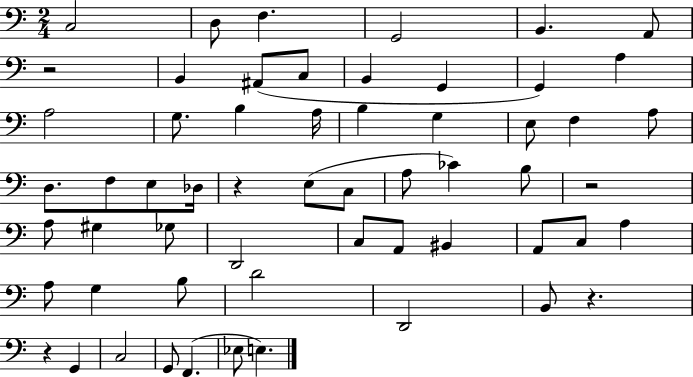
C3/h D3/e F3/q. G2/h B2/q. A2/e R/h B2/q A#2/e C3/e B2/q G2/q G2/q A3/q A3/h G3/e. B3/q A3/s B3/q G3/q E3/e F3/q A3/e D3/e. F3/e E3/e Db3/s R/q E3/e C3/e A3/e Cb4/q B3/e R/h A3/e G#3/q Gb3/e D2/h C3/e A2/e B#2/q A2/e C3/e A3/q A3/e G3/q B3/e D4/h D2/h B2/e R/q. R/q G2/q C3/h G2/e F2/q. Eb3/e E3/q.